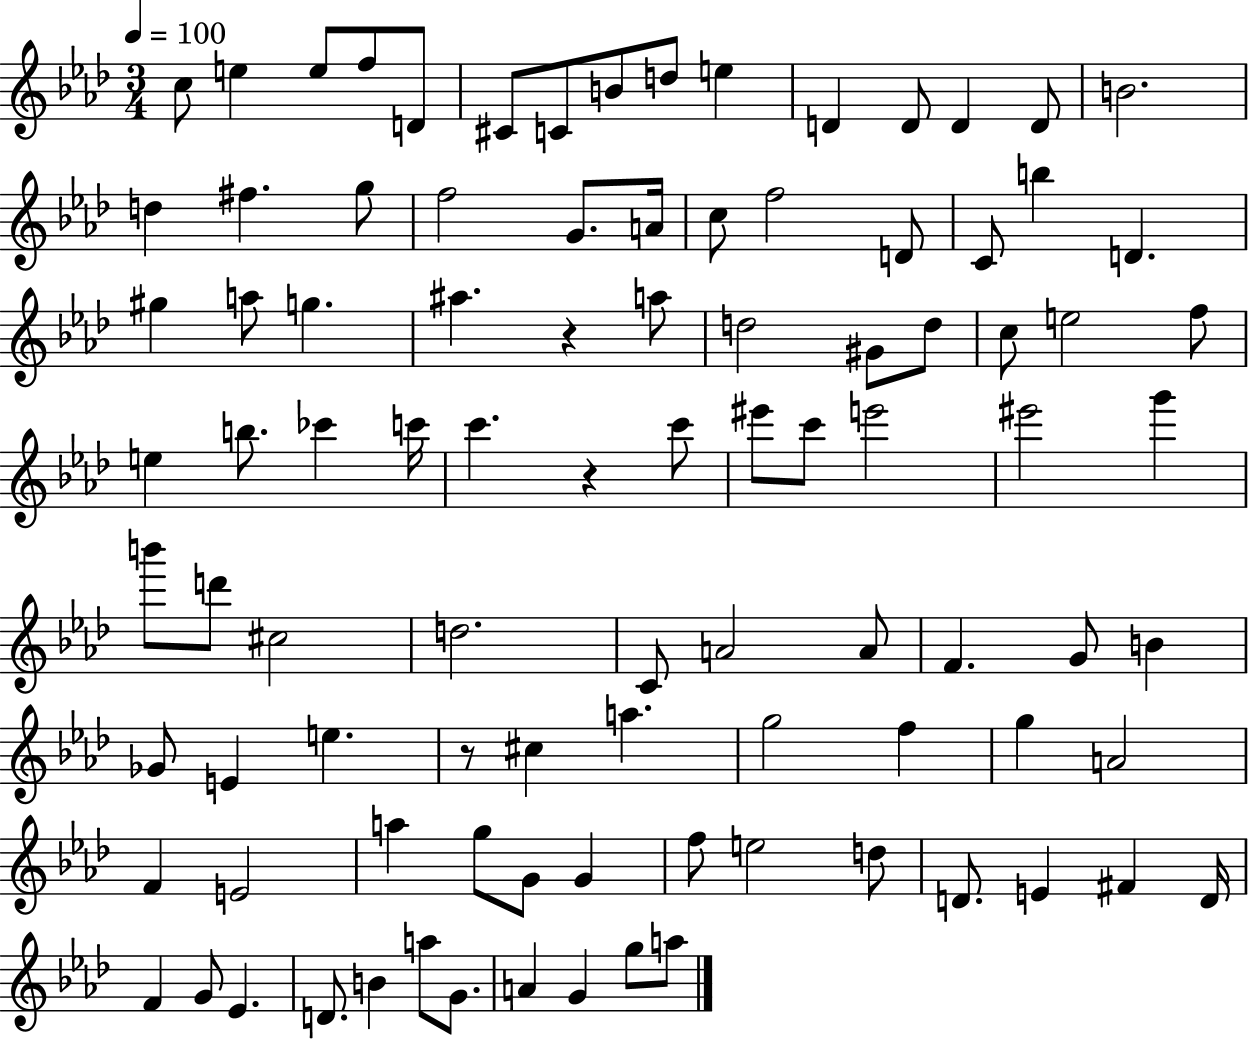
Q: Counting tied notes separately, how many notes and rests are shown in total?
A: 95